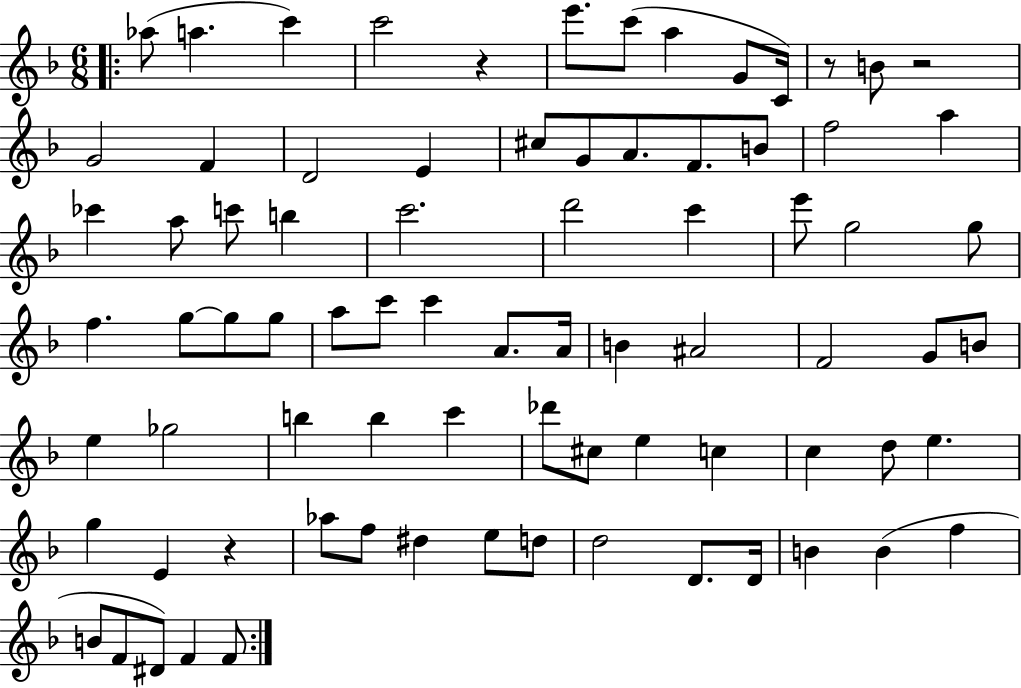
{
  \clef treble
  \numericTimeSignature
  \time 6/8
  \key f \major
  \repeat volta 2 { \bar ".|:" aes''8( a''4. c'''4) | c'''2 r4 | e'''8. c'''8( a''4 g'8 c'16) | r8 b'8 r2 | \break g'2 f'4 | d'2 e'4 | cis''8 g'8 a'8. f'8. b'8 | f''2 a''4 | \break ces'''4 a''8 c'''8 b''4 | c'''2. | d'''2 c'''4 | e'''8 g''2 g''8 | \break f''4. g''8~ g''8 g''8 | a''8 c'''8 c'''4 a'8. a'16 | b'4 ais'2 | f'2 g'8 b'8 | \break e''4 ges''2 | b''4 b''4 c'''4 | des'''8 cis''8 e''4 c''4 | c''4 d''8 e''4. | \break g''4 e'4 r4 | aes''8 f''8 dis''4 e''8 d''8 | d''2 d'8. d'16 | b'4 b'4( f''4 | \break b'8 f'8 dis'8) f'4 f'8 | }
}